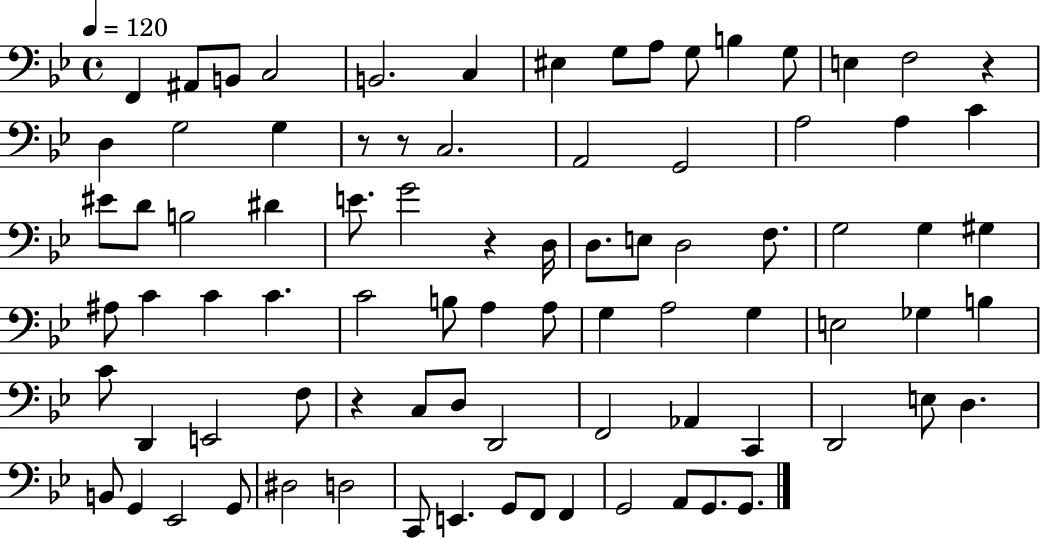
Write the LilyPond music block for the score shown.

{
  \clef bass
  \time 4/4
  \defaultTimeSignature
  \key bes \major
  \tempo 4 = 120
  f,4 ais,8 b,8 c2 | b,2. c4 | eis4 g8 a8 g8 b4 g8 | e4 f2 r4 | \break d4 g2 g4 | r8 r8 c2. | a,2 g,2 | a2 a4 c'4 | \break eis'8 d'8 b2 dis'4 | e'8. g'2 r4 d16 | d8. e8 d2 f8. | g2 g4 gis4 | \break ais8 c'4 c'4 c'4. | c'2 b8 a4 a8 | g4 a2 g4 | e2 ges4 b4 | \break c'8 d,4 e,2 f8 | r4 c8 d8 d,2 | f,2 aes,4 c,4 | d,2 e8 d4. | \break b,8 g,4 ees,2 g,8 | dis2 d2 | c,8 e,4. g,8 f,8 f,4 | g,2 a,8 g,8. g,8. | \break \bar "|."
}